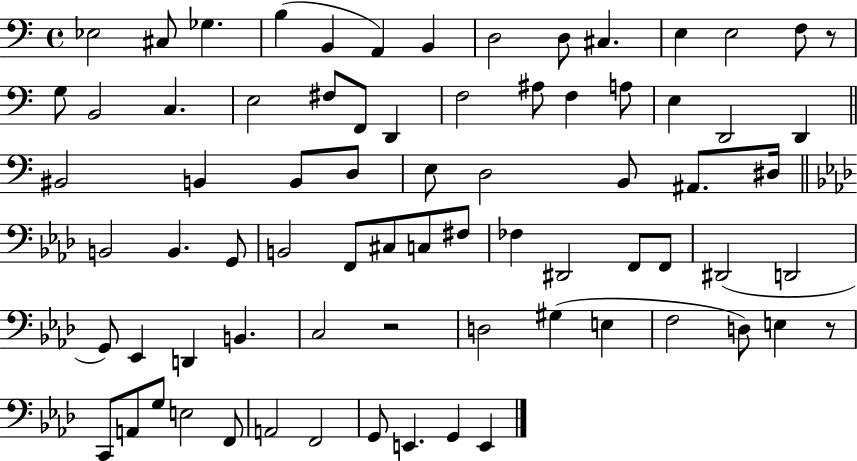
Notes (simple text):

Eb3/h C#3/e Gb3/q. B3/q B2/q A2/q B2/q D3/h D3/e C#3/q. E3/q E3/h F3/e R/e G3/e B2/h C3/q. E3/h F#3/e F2/e D2/q F3/h A#3/e F3/q A3/e E3/q D2/h D2/q B#2/h B2/q B2/e D3/e E3/e D3/h B2/e A#2/e. D#3/s B2/h B2/q. G2/e B2/h F2/e C#3/e C3/e F#3/e Fb3/q D#2/h F2/e F2/e D#2/h D2/h G2/e Eb2/q D2/q B2/q. C3/h R/h D3/h G#3/q E3/q F3/h D3/e E3/q R/e C2/e A2/e G3/e E3/h F2/e A2/h F2/h G2/e E2/q. G2/q E2/q